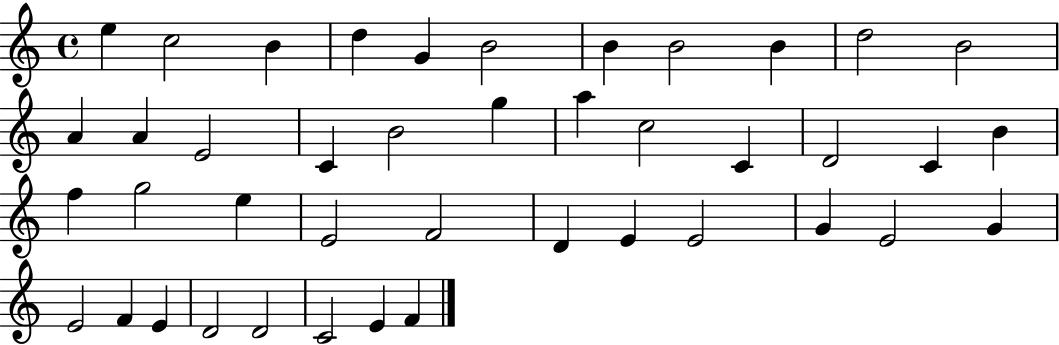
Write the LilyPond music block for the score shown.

{
  \clef treble
  \time 4/4
  \defaultTimeSignature
  \key c \major
  e''4 c''2 b'4 | d''4 g'4 b'2 | b'4 b'2 b'4 | d''2 b'2 | \break a'4 a'4 e'2 | c'4 b'2 g''4 | a''4 c''2 c'4 | d'2 c'4 b'4 | \break f''4 g''2 e''4 | e'2 f'2 | d'4 e'4 e'2 | g'4 e'2 g'4 | \break e'2 f'4 e'4 | d'2 d'2 | c'2 e'4 f'4 | \bar "|."
}